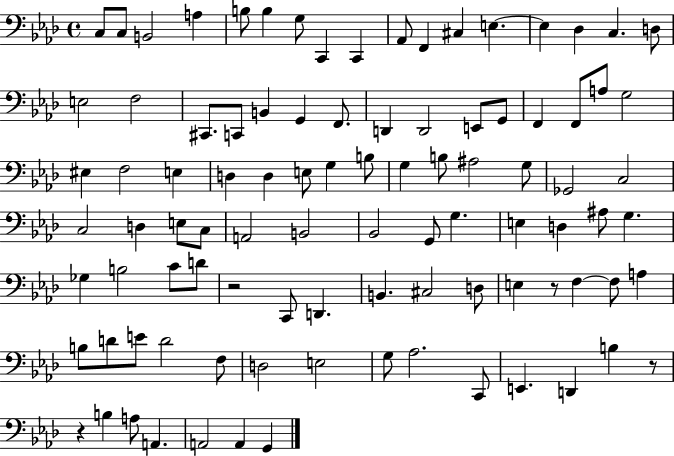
X:1
T:
M:C
L:1/8
K:Ab clef=bass
C, C, =B,,4 =A,2 | =B, =B,2 G, C,,2 C,,2 | A,, F,,2 ^C,2 =E,3- | =E,2 D,2 C,3 =D, |
=E,4 F,4 | ^C,,3/2 =C,, =B,,2 G,,2 F,,3/2 | =D,,2 =D,,4 =E,, G,, | F,,2 F,, =A, G,4 |
^E,2 F,4 =E,2 | =D,2 =D,2 =E, G,2 =B, | G,2 =B, ^A,4 G, | _G,,4 C,4 |
C,4 =D,2 =E, C, | =A,,4 =B,,4 | B,,4 G,, G,3 | =E,2 =D,2 ^A, G,3 |
_G,2 =B,4 C =D | z4 C,, =D,,3 | =B,,3 ^C,4 =D, | =E,2 z F,2- F, =A,2 |
=B, =D =E =D4 F, | =D,4 =E,4 | G, A,6 C,, | =E,,3 =D,,2 =B,2 z |
z2 =B,2 =A, =A,,3 | =A,,4 =A,,2 G,,2 |]